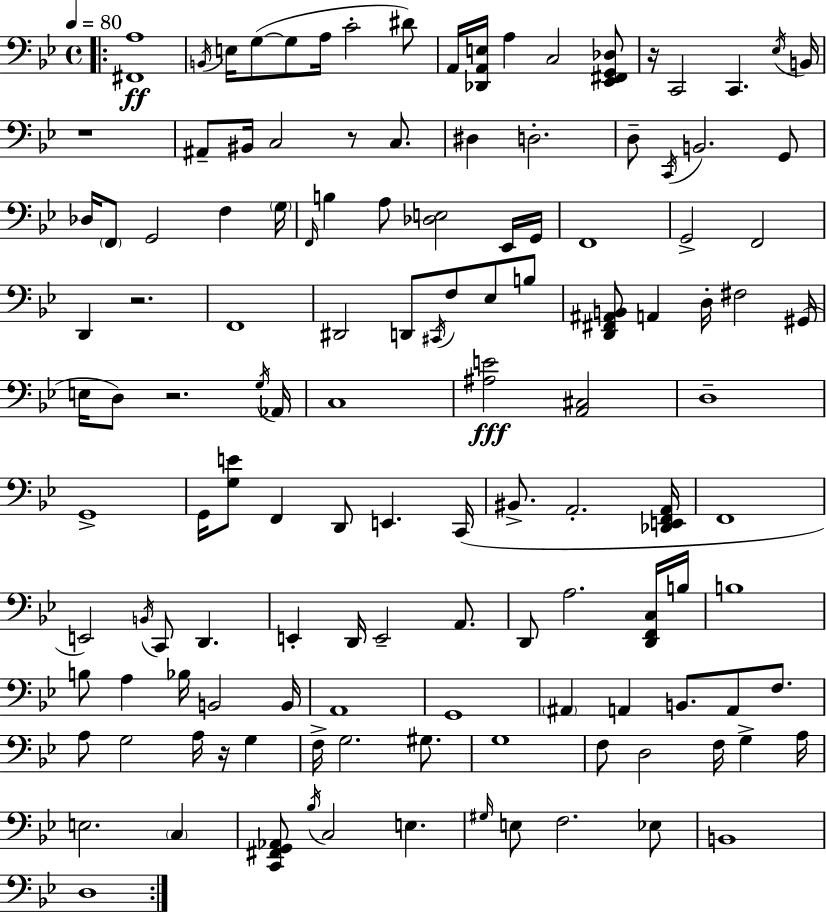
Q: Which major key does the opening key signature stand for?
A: Bb major